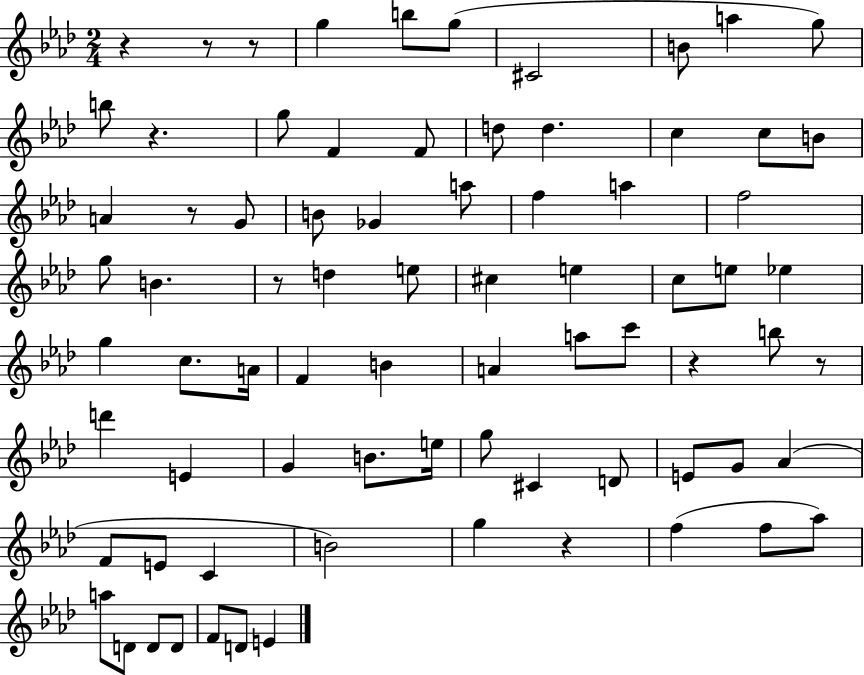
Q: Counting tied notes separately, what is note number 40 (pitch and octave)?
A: A5